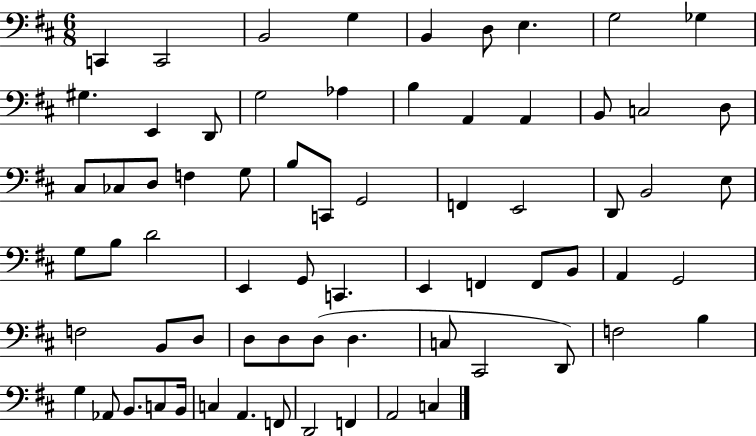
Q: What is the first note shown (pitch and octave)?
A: C2